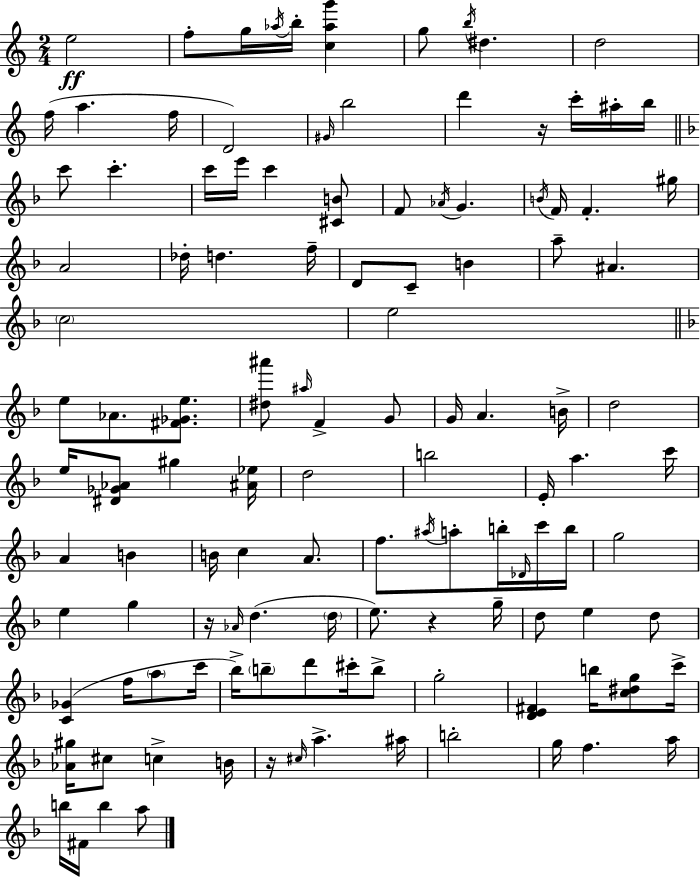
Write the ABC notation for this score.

X:1
T:
M:2/4
L:1/8
K:C
!ff!e4 | .f g/2 {/_a/2} .b/2 [c_ag']2 | g {/b/2} ^d3 | d4 |
(f/2 a3 f/2 | D4) | {^G/2} b4 | d'2 z/2 .c'/2 .^a/2 b/2 ||
K:Dm
c' .c'3 | c'/2 e'/2 c'2 [^C=B] | F {/_A/2} G3 | {/=B/2} F/2 .F3 ^g/2 |
A4 | ._d/2 =d3 !tenuto!f/2 | D !tenuto!C =B2 | !tenuto!a ^A3 |
c4 | e4 ||
K:F
e _A3/2 [^F_Ge]3/2 | [^d^a'] {^a/2} !accent!F2 G | G/2 A3 !accent!=B/2 | d4 |
e/2 [^D_G_A] ^g2 [^A_e]/2 | d4 | =b4 | .E/2 a3 c'/2 |
A2 =B2 | =B/2 c2 A3/2 | f3/2 {/^a/2} .=a .=b/2 {_D/2} c'/2 =b/2 | g4 |
e2 g2 | z/2 {_A/2} (d3 d/2 | e3/2) z2 !tenuto!g/2 | d e2 d |
([C_G]2 f/2 a c'/2 | !accent!b/2) !tenuto!=b d' .^c'/2 !accent!=b | .g4 | [DE^F]2 =b/2 [c^dg] !accent!c'/2 |
[_A^g]/2 ^c !accent!=c2 =B/2 | z/2 {^c/2} !accent!a3 ^a/2 | .=b4 | g/2 f3 a/2 |
=b/2 ^F/2 =b2 a |]